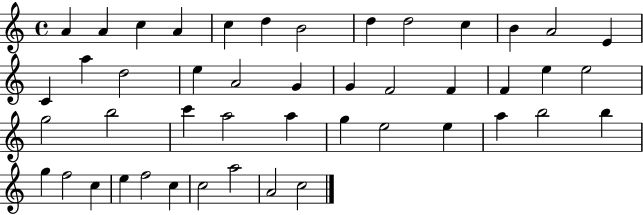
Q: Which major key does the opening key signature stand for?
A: C major